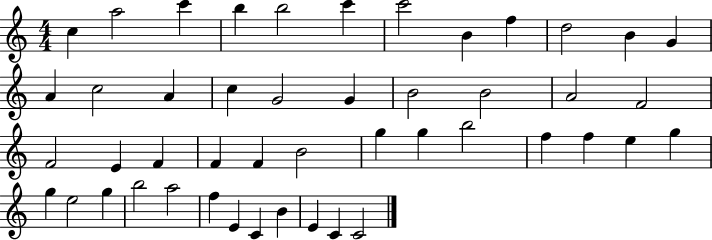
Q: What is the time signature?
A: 4/4